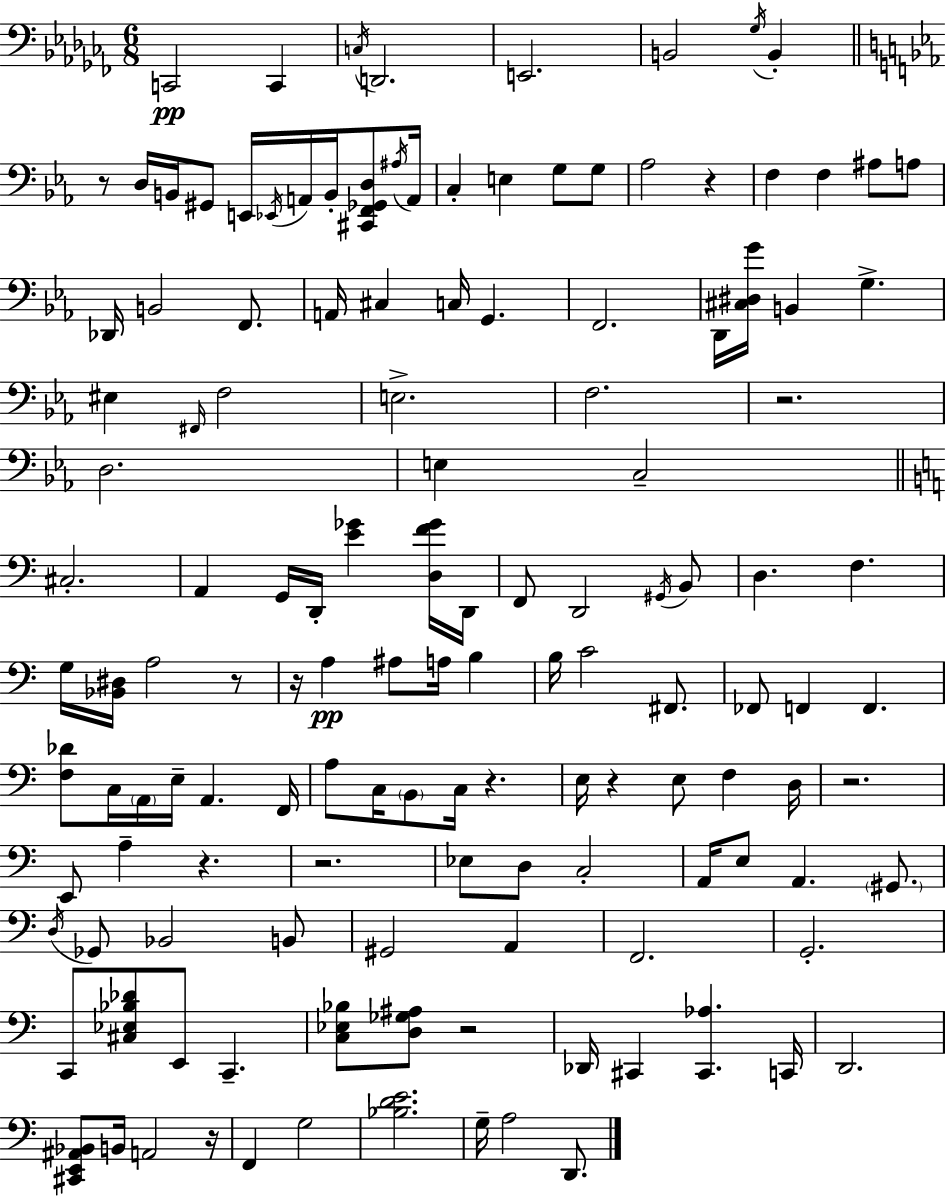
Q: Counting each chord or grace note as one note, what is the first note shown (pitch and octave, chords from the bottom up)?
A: C2